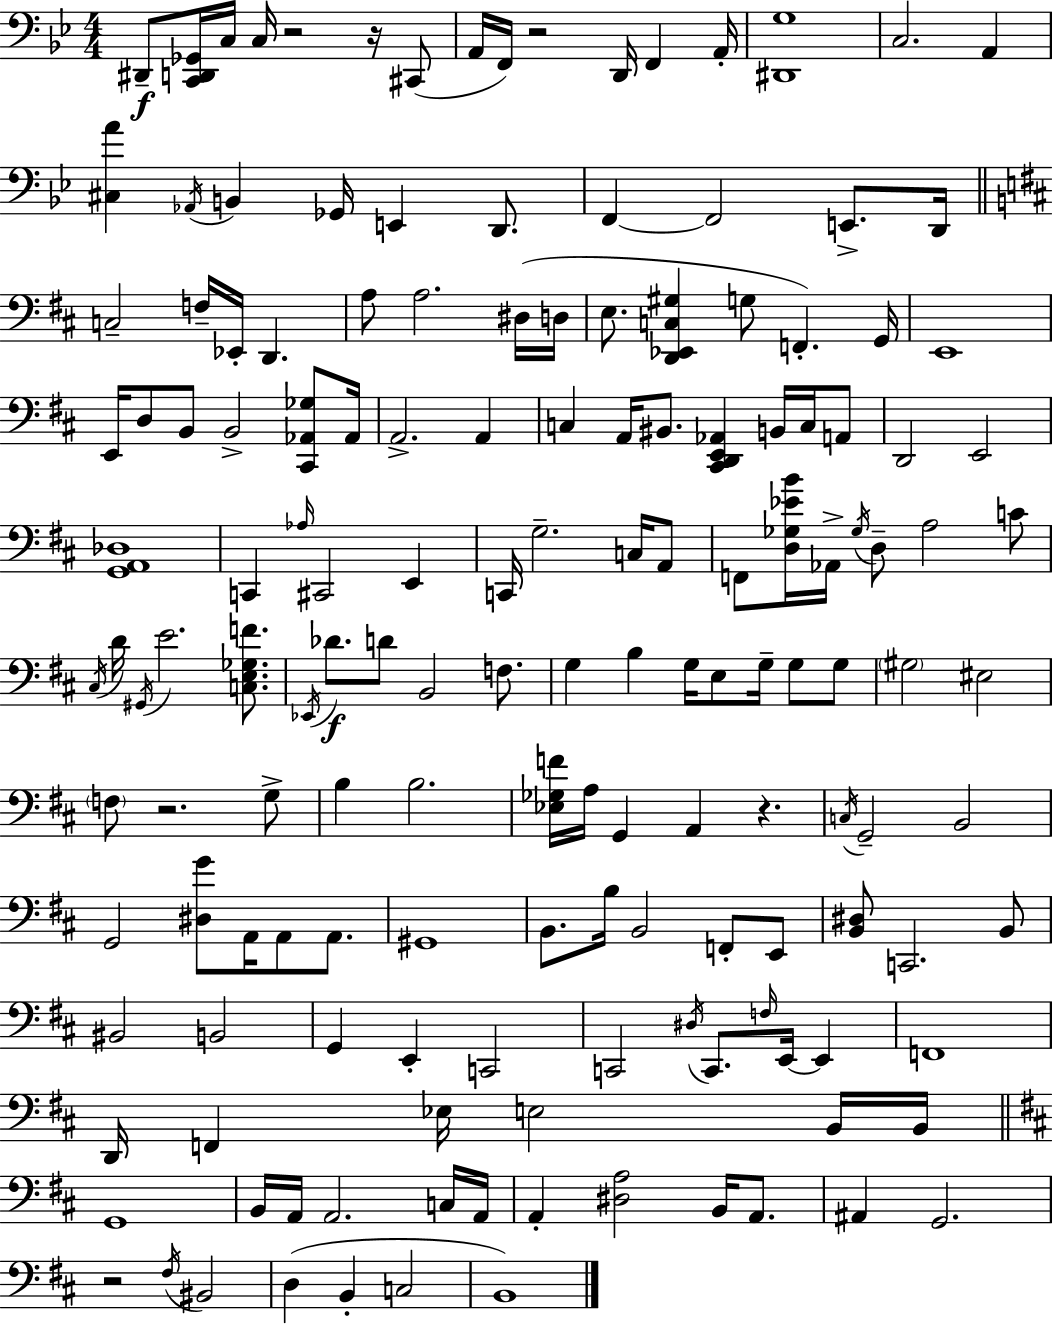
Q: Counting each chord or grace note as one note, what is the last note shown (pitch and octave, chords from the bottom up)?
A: B2